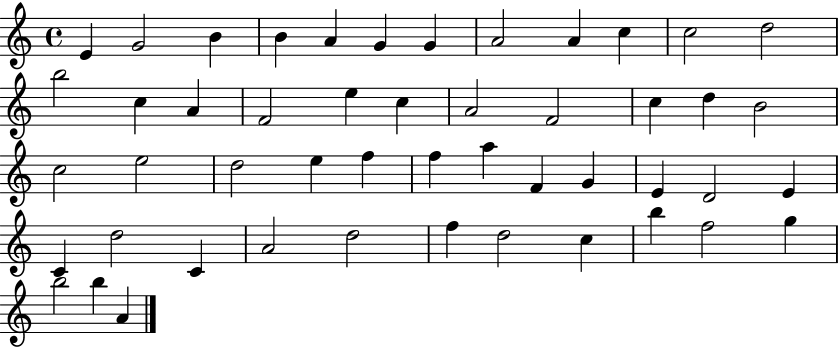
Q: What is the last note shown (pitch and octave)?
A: A4